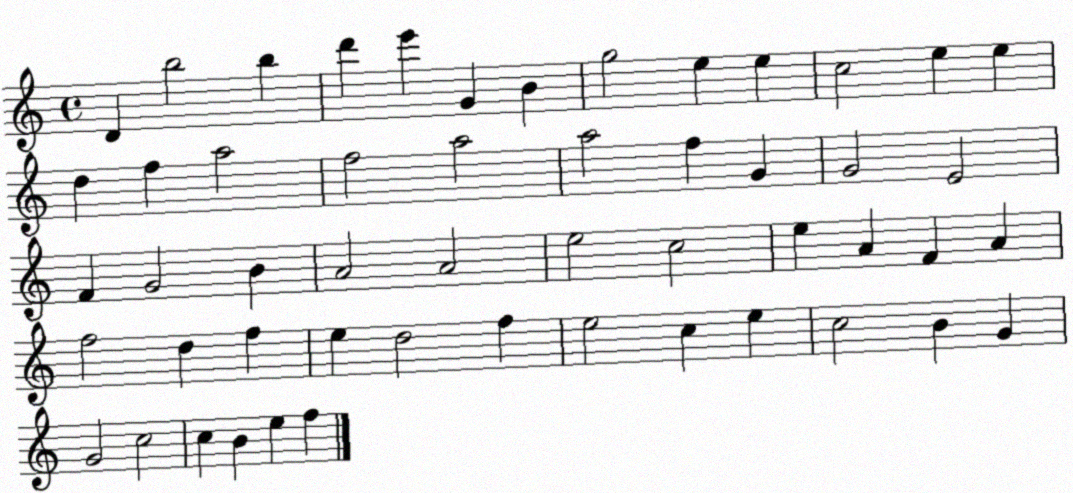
X:1
T:
M:C
L:1/8
K:C
D2 b4 b2 | d'2 e'2 G2 B2 | g4 e2 e2 | c4 e2 e2 |
d2 f2 a4 | f4 a4 | a4 f2 G2 | G4 E4 |
F2 G4 B2 | A4 A4 | e4 c4 | e2 A2 F2 A2 |
f4 d2 f2 | e2 d4 f2 | e4 c2 e2 | c4 B2 G2 |
G4 c4 | c2 B2 e2 f2 |]